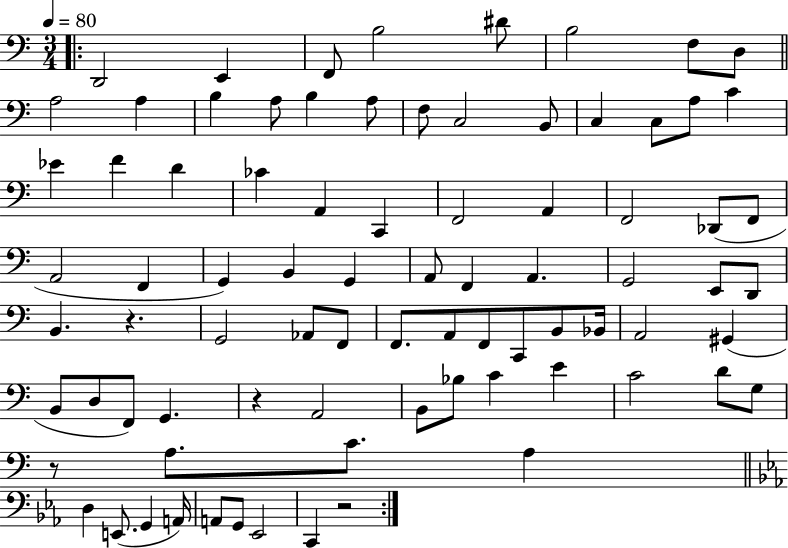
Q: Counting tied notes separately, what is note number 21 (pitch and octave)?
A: C4